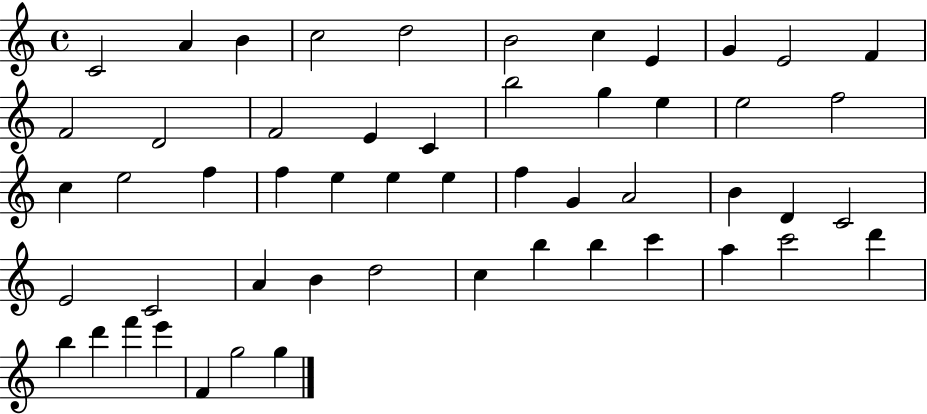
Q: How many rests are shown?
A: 0